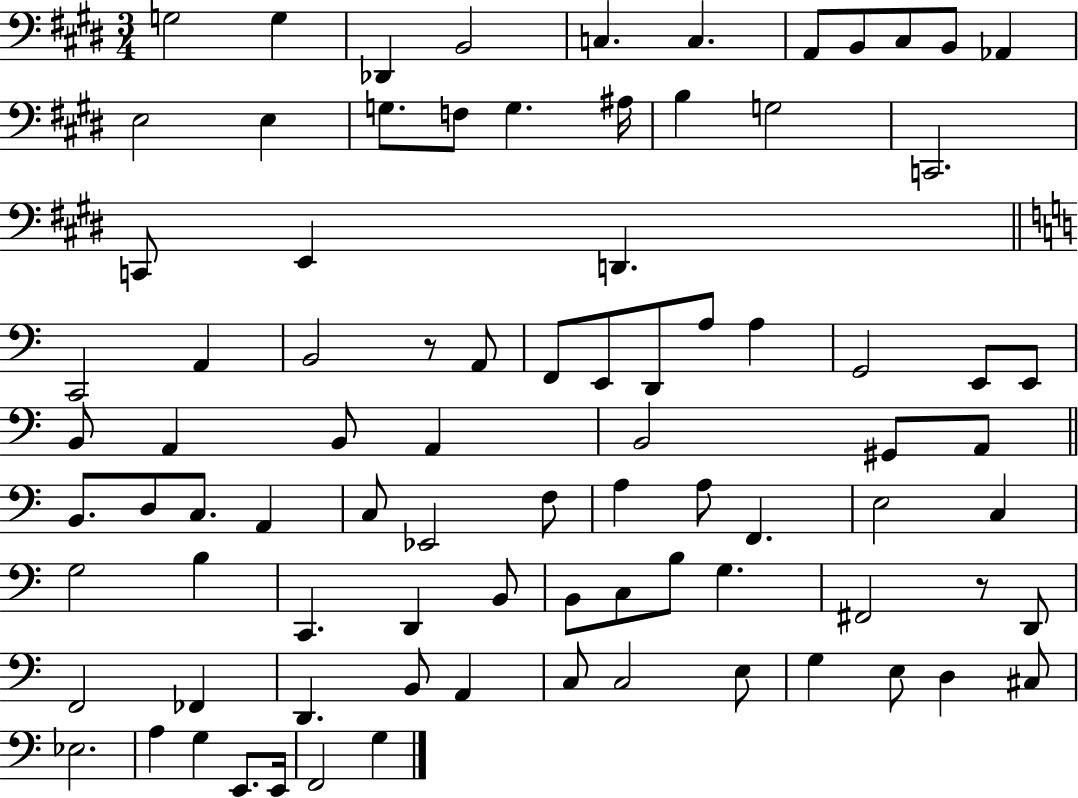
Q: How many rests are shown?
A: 2